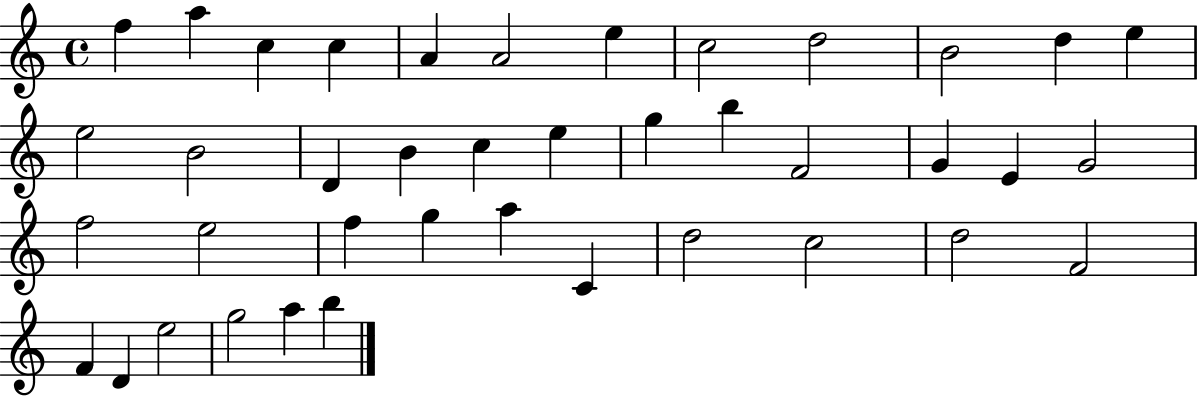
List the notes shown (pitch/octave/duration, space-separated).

F5/q A5/q C5/q C5/q A4/q A4/h E5/q C5/h D5/h B4/h D5/q E5/q E5/h B4/h D4/q B4/q C5/q E5/q G5/q B5/q F4/h G4/q E4/q G4/h F5/h E5/h F5/q G5/q A5/q C4/q D5/h C5/h D5/h F4/h F4/q D4/q E5/h G5/h A5/q B5/q